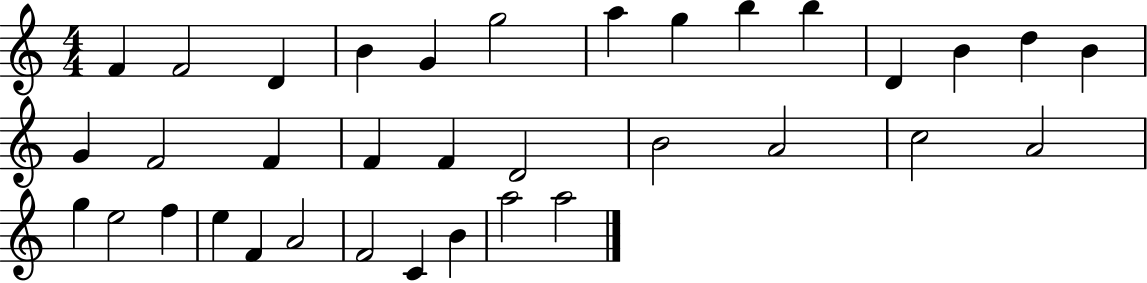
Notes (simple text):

F4/q F4/h D4/q B4/q G4/q G5/h A5/q G5/q B5/q B5/q D4/q B4/q D5/q B4/q G4/q F4/h F4/q F4/q F4/q D4/h B4/h A4/h C5/h A4/h G5/q E5/h F5/q E5/q F4/q A4/h F4/h C4/q B4/q A5/h A5/h